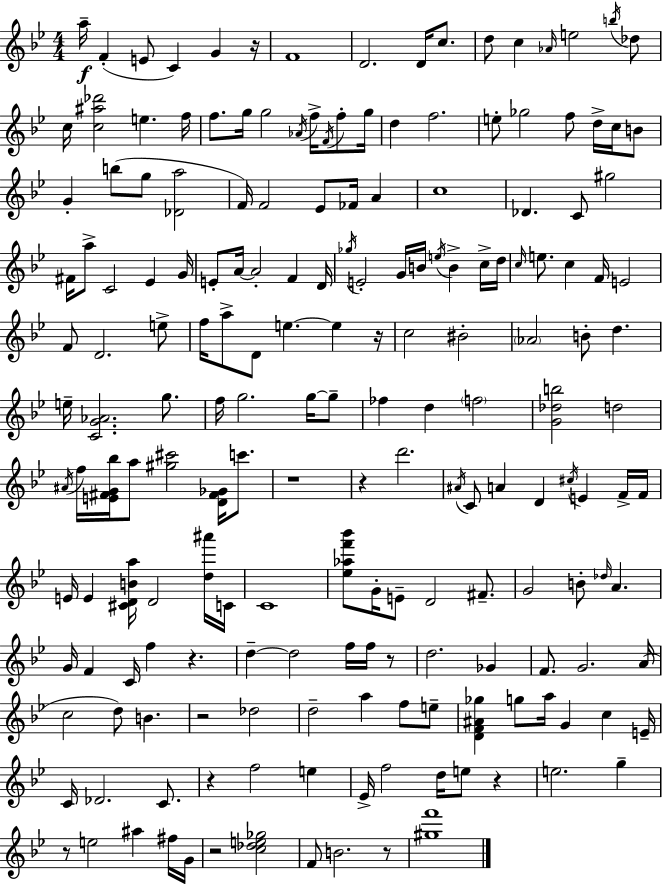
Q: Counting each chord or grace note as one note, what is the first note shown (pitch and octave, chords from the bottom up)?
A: A5